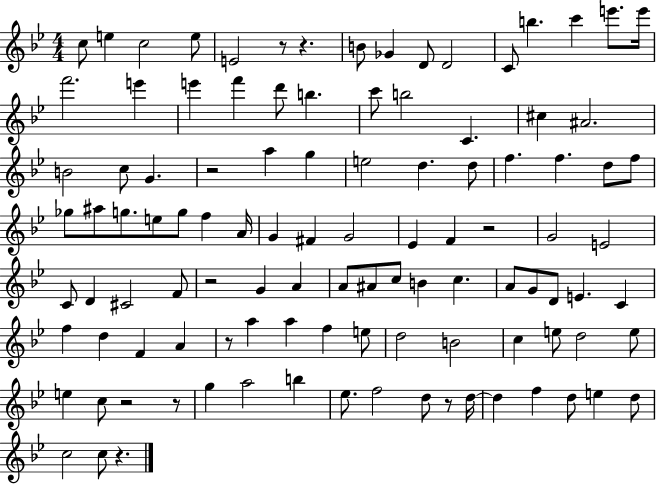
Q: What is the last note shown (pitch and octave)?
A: C5